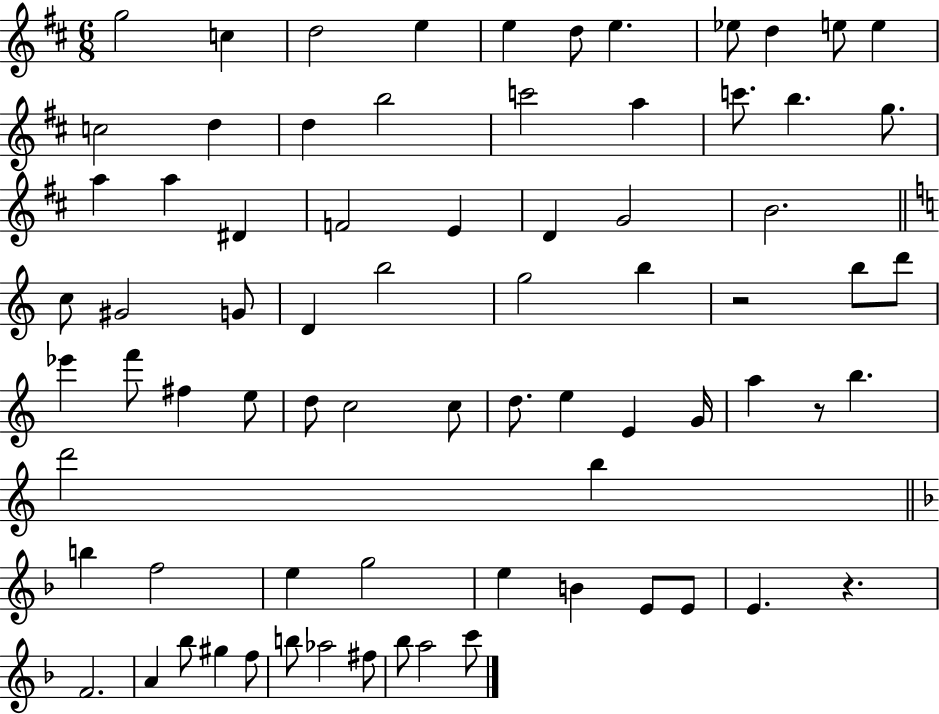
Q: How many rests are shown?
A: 3